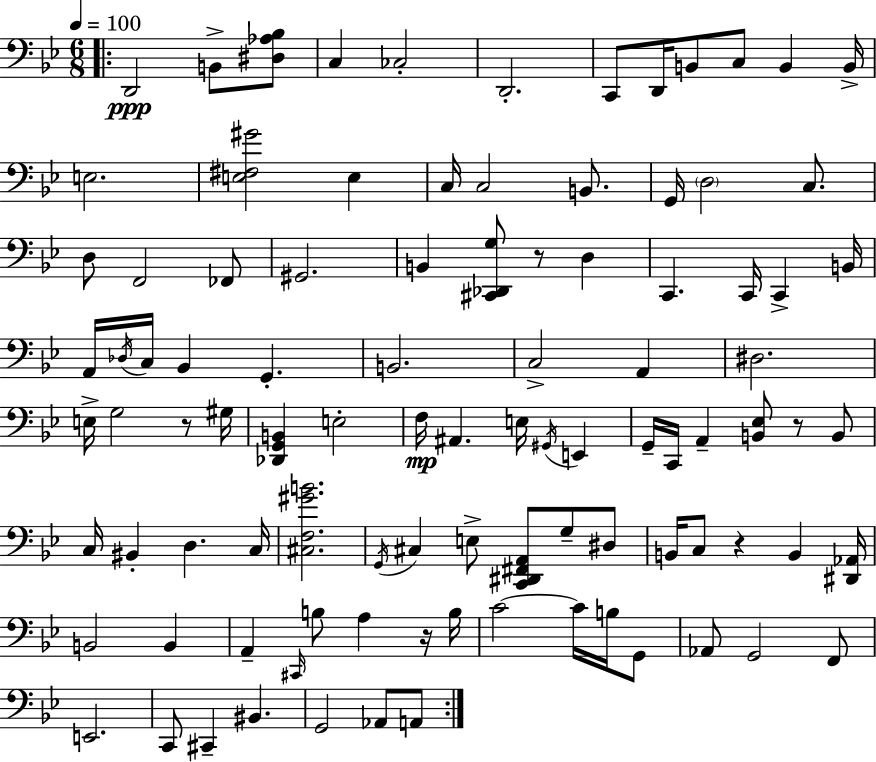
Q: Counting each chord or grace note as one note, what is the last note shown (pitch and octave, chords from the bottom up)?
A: A2